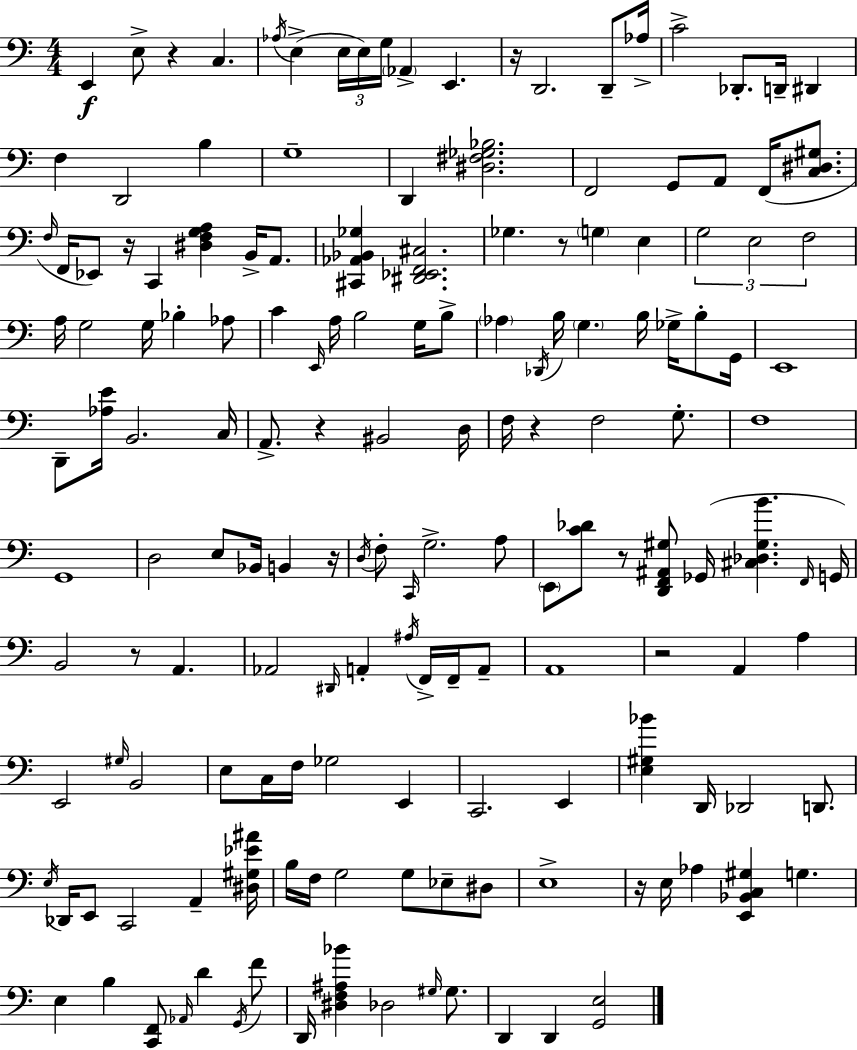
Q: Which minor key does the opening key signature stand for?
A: A minor